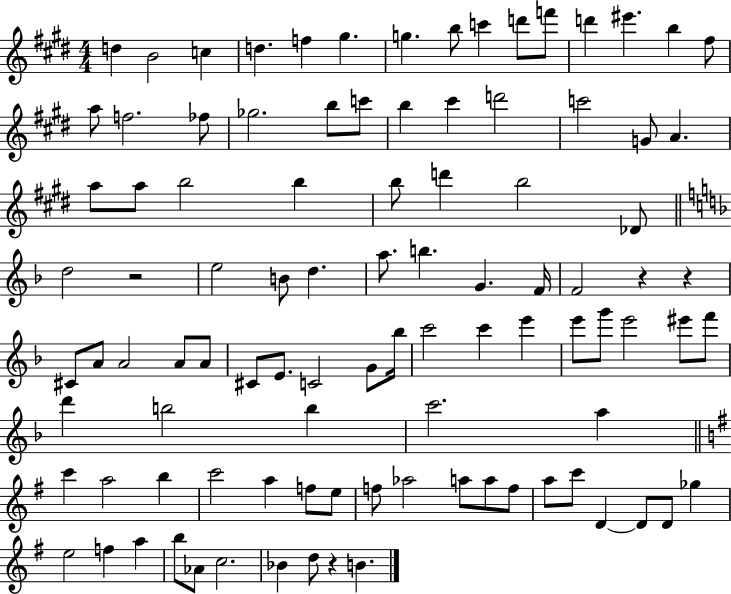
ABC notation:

X:1
T:
M:4/4
L:1/8
K:E
=d2 B4 =c2 | =d3 =f2 g3 | =g3 b =c'2 =d' =f' | =d'2 ^e'3 b2 f |
a =f6 _f | _g6 b =c' | b2 c'2 =d'4 | =c'4 =G A3 |
a a b4 b2 | b =d'2 b4 _D ||
K:Dm
d4 z4 | e4 =B d3 | a3/2 =b3 G3 F/2 | F4 z2 z2 |
^C A A4 A A | ^C E3/2 =C4 G b/2 | c'4 c'2 e'2 | e' g' e'4 ^e' f' |
d'2 =b4 =b2 | c'6 a2 ||
K:Em
c'2 a4 b2 | c'4 a2 =f e | =f _a4 =a =a =f | a c' D2- D D _g2 |
e4 =f2 a2 | b _A c6 | _B2 d z2 =B3 |]